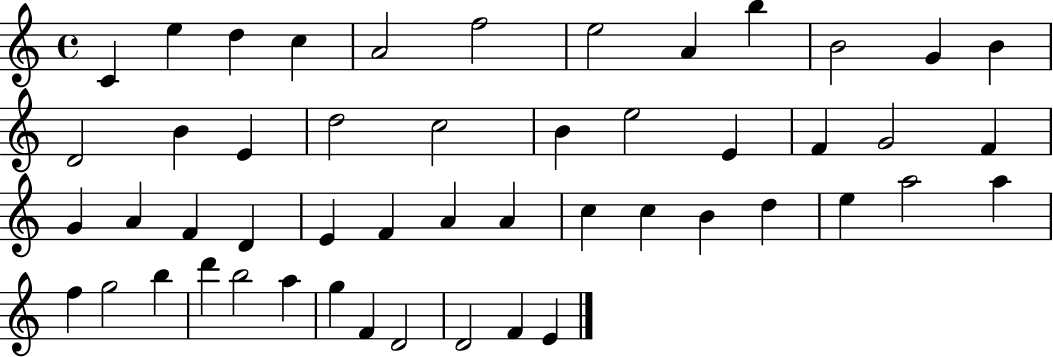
{
  \clef treble
  \time 4/4
  \defaultTimeSignature
  \key c \major
  c'4 e''4 d''4 c''4 | a'2 f''2 | e''2 a'4 b''4 | b'2 g'4 b'4 | \break d'2 b'4 e'4 | d''2 c''2 | b'4 e''2 e'4 | f'4 g'2 f'4 | \break g'4 a'4 f'4 d'4 | e'4 f'4 a'4 a'4 | c''4 c''4 b'4 d''4 | e''4 a''2 a''4 | \break f''4 g''2 b''4 | d'''4 b''2 a''4 | g''4 f'4 d'2 | d'2 f'4 e'4 | \break \bar "|."
}